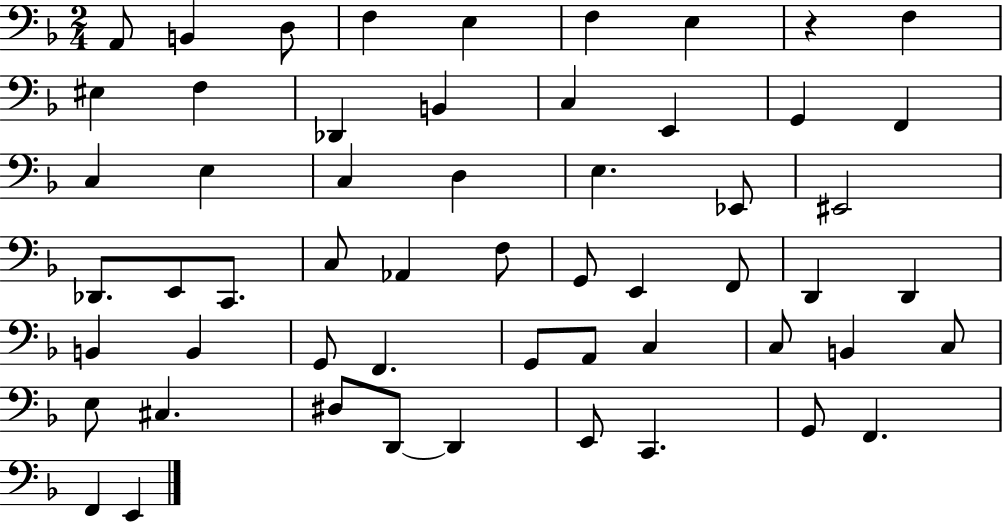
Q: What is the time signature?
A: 2/4